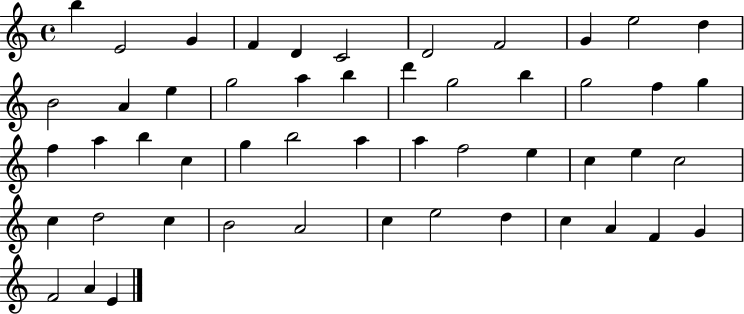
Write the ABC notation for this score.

X:1
T:
M:C
L:1/8
K:C
b2 E4 G2 | F2 D2 C4 | D4 F4 | G2 e4 d2 |
B4 A2 e2 | g4 a2 b2 | d'2 g4 b2 | g4 f2 g2 |
f2 a2 b2 c2 | g2 b4 a2 | a2 f4 e2 | c2 e2 c4 |
c2 d4 c2 | B4 A4 | c2 e4 d2 | c2 A2 F2 G2 |
F4 A2 E2 |]